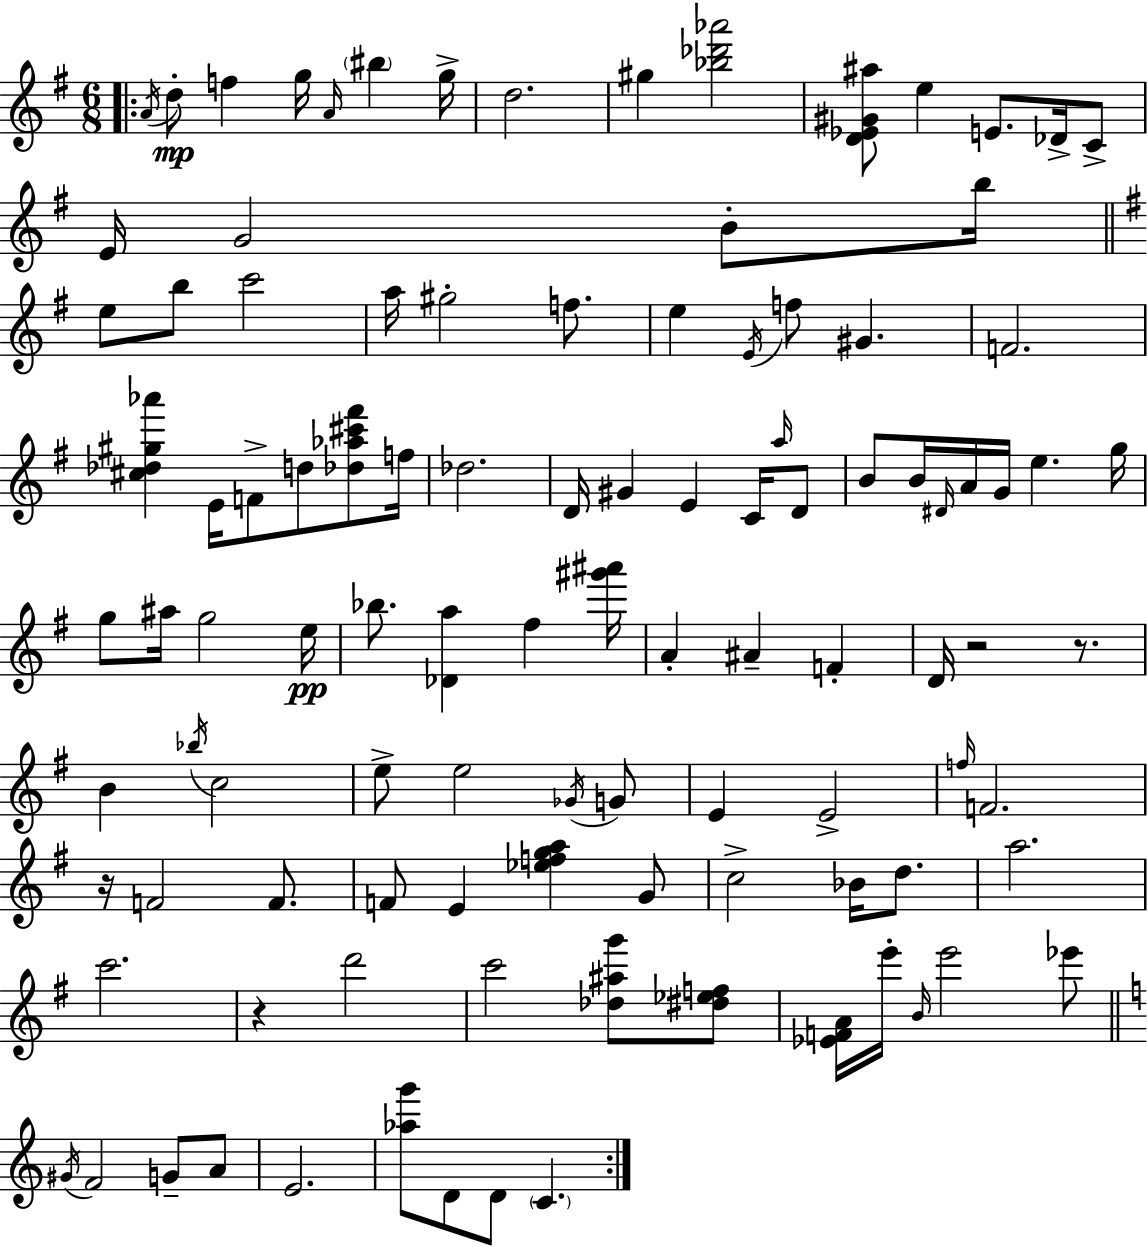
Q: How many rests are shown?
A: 4